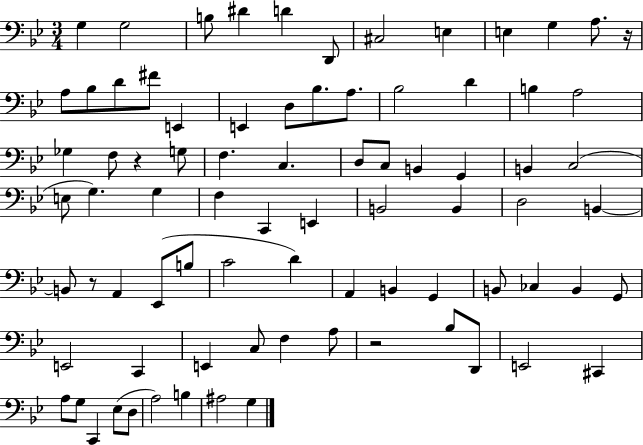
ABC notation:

X:1
T:
M:3/4
L:1/8
K:Bb clef=bass
G,2 G,4 | =B, ^D2 =D2 =D,, | ^C,4 =E,2 | =E,2 G,2 A,3/2 z/2 |
A, B, D ^F =E,,2 | =E,,2 D, B,3/2 A,3/2 | B,4 D2 | =B,2 A,4 |
_G,2 F, z2 =G, | F,3 C,3 | D, C, =B,,2 G,,2 | =B,,2 (C,4 |
=E, G,3) G,2 | F,2 C,,2 =E,,2 | =B,,4 =B,,2 | D,4 =B,,2- |
=B,, z A,,2 (E,, =B, | C4 D2) | A,,2 =B,,2 G,,2 | =B,, _C,2 =B,,2 G,, |
=E,,4 C,,2 | =E,,2 C, F,2 A, | z4 B, D,, | =E,,4 ^C,,2 |
A, G, C,,2 (E, D, | A,4) =B,2 | ^A,4 G,2 |]